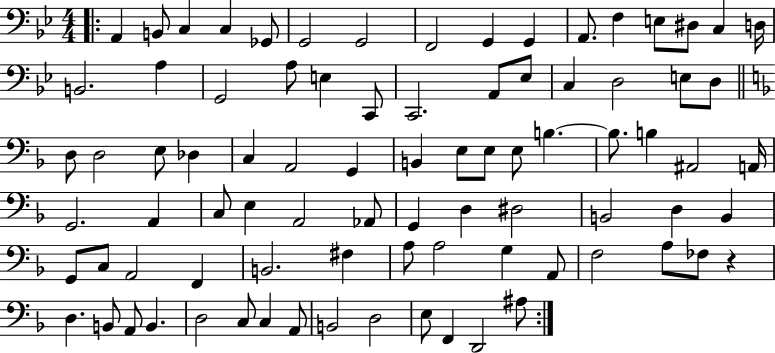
A2/q B2/e C3/q C3/q Gb2/e G2/h G2/h F2/h G2/q G2/q A2/e. F3/q E3/e D#3/e C3/q D3/s B2/h. A3/q G2/h A3/e E3/q C2/e C2/h. A2/e Eb3/e C3/q D3/h E3/e D3/e D3/e D3/h E3/e Db3/q C3/q A2/h G2/q B2/q E3/e E3/e E3/e B3/q. B3/e. B3/q A#2/h A2/s G2/h. A2/q C3/e E3/q A2/h Ab2/e G2/q D3/q D#3/h B2/h D3/q B2/q G2/e C3/e A2/h F2/q B2/h. F#3/q A3/e A3/h G3/q A2/e F3/h A3/e Fb3/e R/q D3/q. B2/e A2/e B2/q. D3/h C3/e C3/q A2/e B2/h D3/h E3/e F2/q D2/h A#3/e